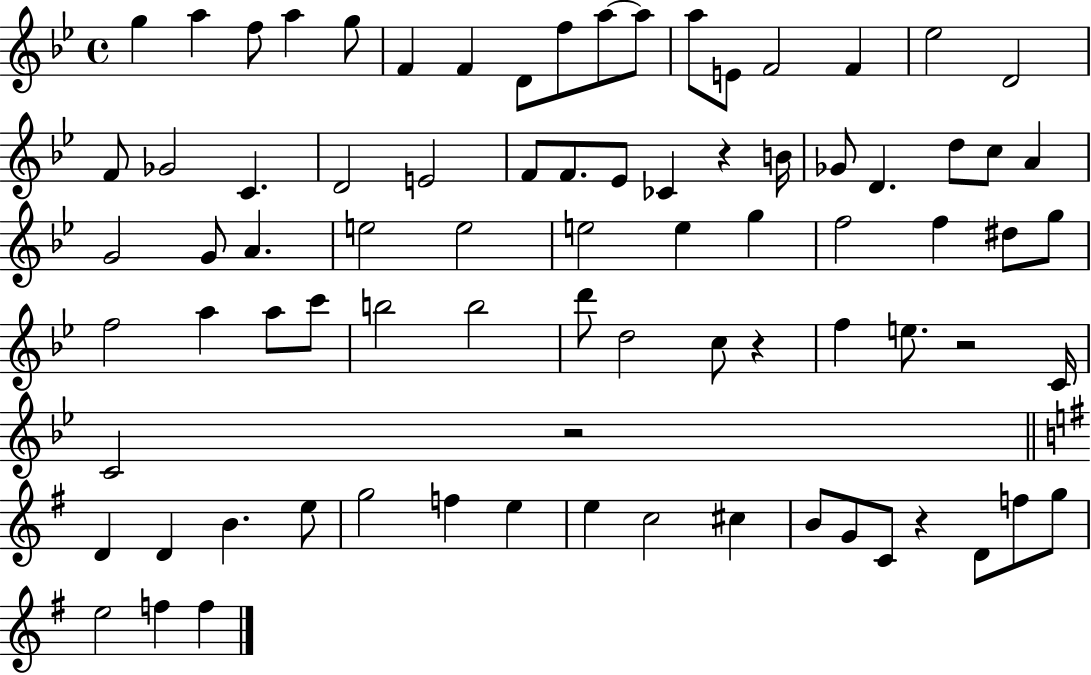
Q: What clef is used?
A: treble